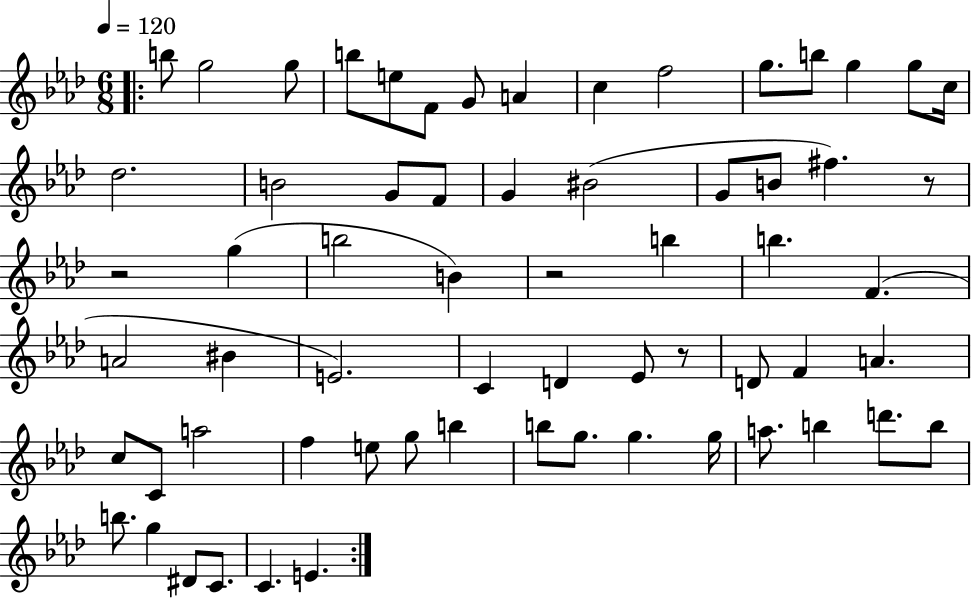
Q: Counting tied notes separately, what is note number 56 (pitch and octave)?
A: G5